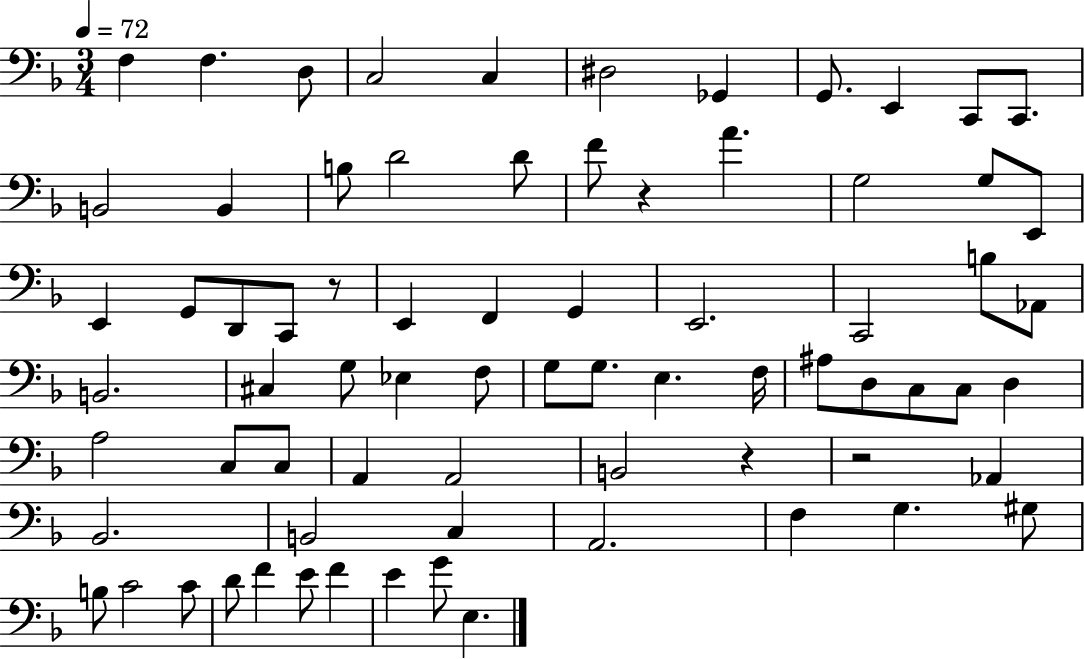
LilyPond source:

{
  \clef bass
  \numericTimeSignature
  \time 3/4
  \key f \major
  \tempo 4 = 72
  f4 f4. d8 | c2 c4 | dis2 ges,4 | g,8. e,4 c,8 c,8. | \break b,2 b,4 | b8 d'2 d'8 | f'8 r4 a'4. | g2 g8 e,8 | \break e,4 g,8 d,8 c,8 r8 | e,4 f,4 g,4 | e,2. | c,2 b8 aes,8 | \break b,2. | cis4 g8 ees4 f8 | g8 g8. e4. f16 | ais8 d8 c8 c8 d4 | \break a2 c8 c8 | a,4 a,2 | b,2 r4 | r2 aes,4 | \break bes,2. | b,2 c4 | a,2. | f4 g4. gis8 | \break b8 c'2 c'8 | d'8 f'4 e'8 f'4 | e'4 g'8 e4. | \bar "|."
}